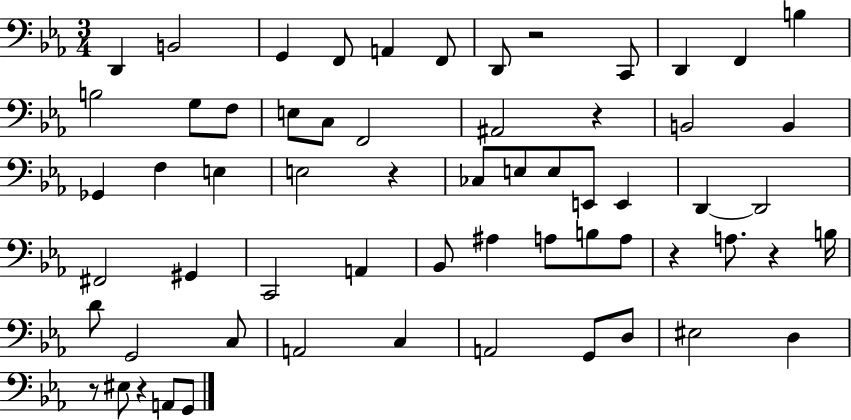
{
  \clef bass
  \numericTimeSignature
  \time 3/4
  \key ees \major
  d,4 b,2 | g,4 f,8 a,4 f,8 | d,8 r2 c,8 | d,4 f,4 b4 | \break b2 g8 f8 | e8 c8 f,2 | ais,2 r4 | b,2 b,4 | \break ges,4 f4 e4 | e2 r4 | ces8 e8 e8 e,8 e,4 | d,4~ d,2 | \break fis,2 gis,4 | c,2 a,4 | bes,8 ais4 a8 b8 a8 | r4 a8. r4 b16 | \break d'8 g,2 c8 | a,2 c4 | a,2 g,8 d8 | eis2 d4 | \break r8 eis8 r4 a,8 g,8 | \bar "|."
}